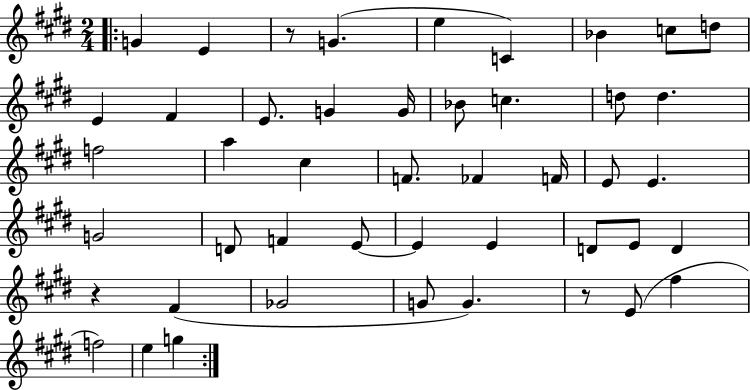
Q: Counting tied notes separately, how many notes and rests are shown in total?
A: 46